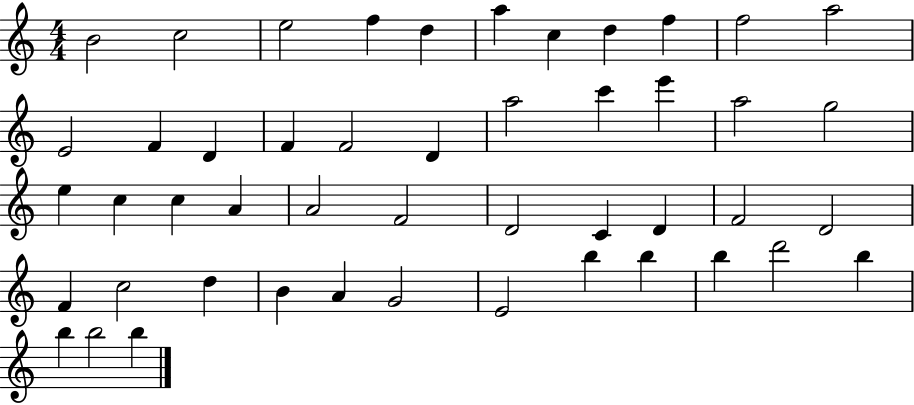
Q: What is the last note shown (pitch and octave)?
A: B5